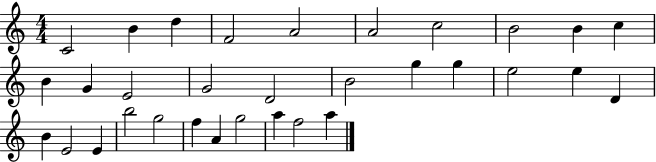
{
  \clef treble
  \numericTimeSignature
  \time 4/4
  \key c \major
  c'2 b'4 d''4 | f'2 a'2 | a'2 c''2 | b'2 b'4 c''4 | \break b'4 g'4 e'2 | g'2 d'2 | b'2 g''4 g''4 | e''2 e''4 d'4 | \break b'4 e'2 e'4 | b''2 g''2 | f''4 a'4 g''2 | a''4 f''2 a''4 | \break \bar "|."
}